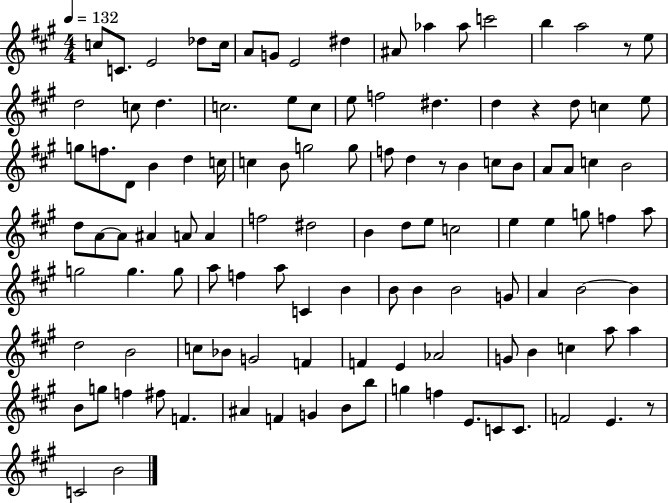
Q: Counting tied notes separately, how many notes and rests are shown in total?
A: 117